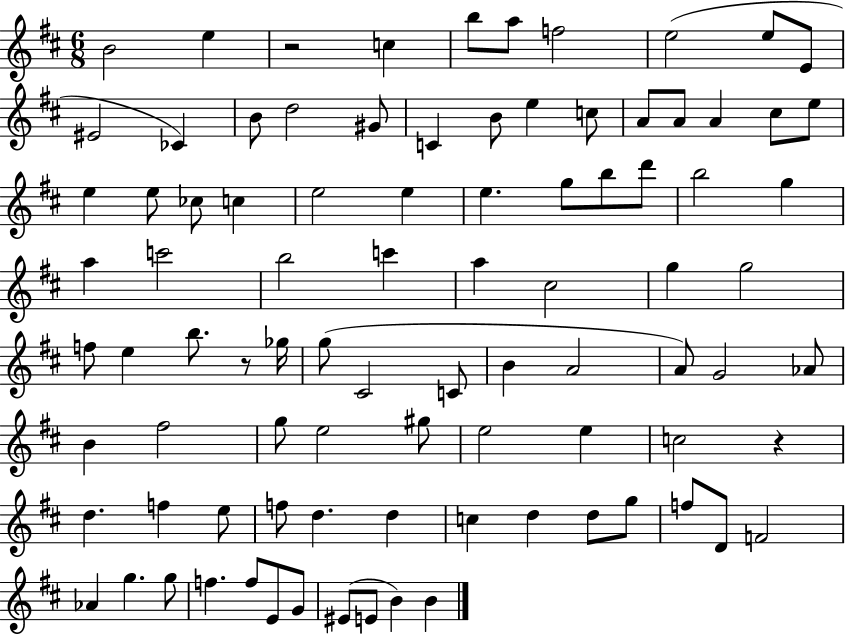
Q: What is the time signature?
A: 6/8